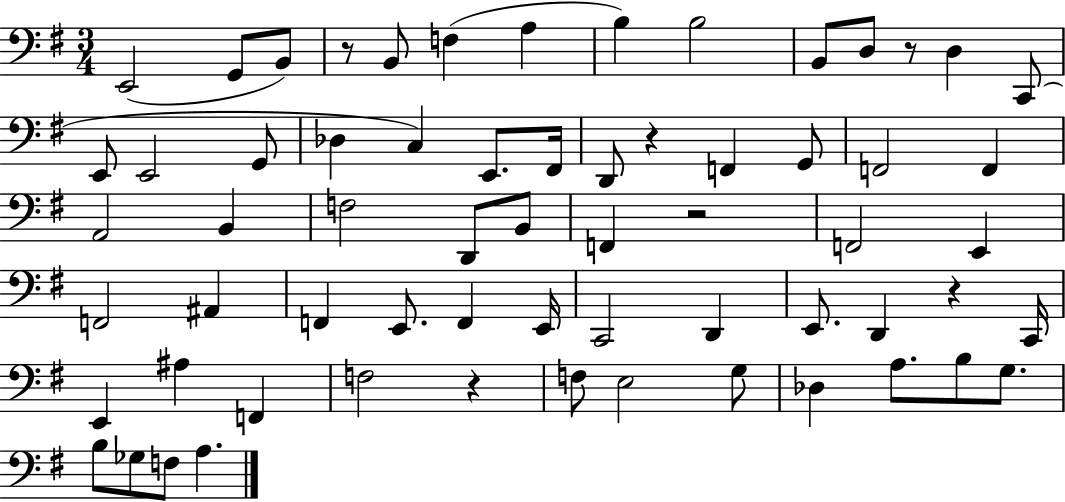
E2/h G2/e B2/e R/e B2/e F3/q A3/q B3/q B3/h B2/e D3/e R/e D3/q C2/e E2/e E2/h G2/e Db3/q C3/q E2/e. F#2/s D2/e R/q F2/q G2/e F2/h F2/q A2/h B2/q F3/h D2/e B2/e F2/q R/h F2/h E2/q F2/h A#2/q F2/q E2/e. F2/q E2/s C2/h D2/q E2/e. D2/q R/q C2/s E2/q A#3/q F2/q F3/h R/q F3/e E3/h G3/e Db3/q A3/e. B3/e G3/e. B3/e Gb3/e F3/e A3/q.